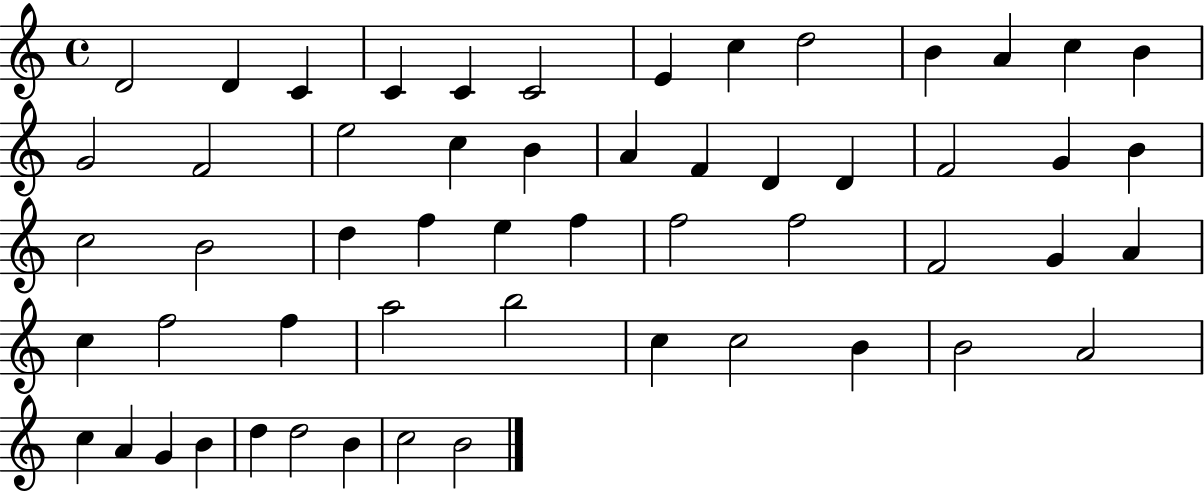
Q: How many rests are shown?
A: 0